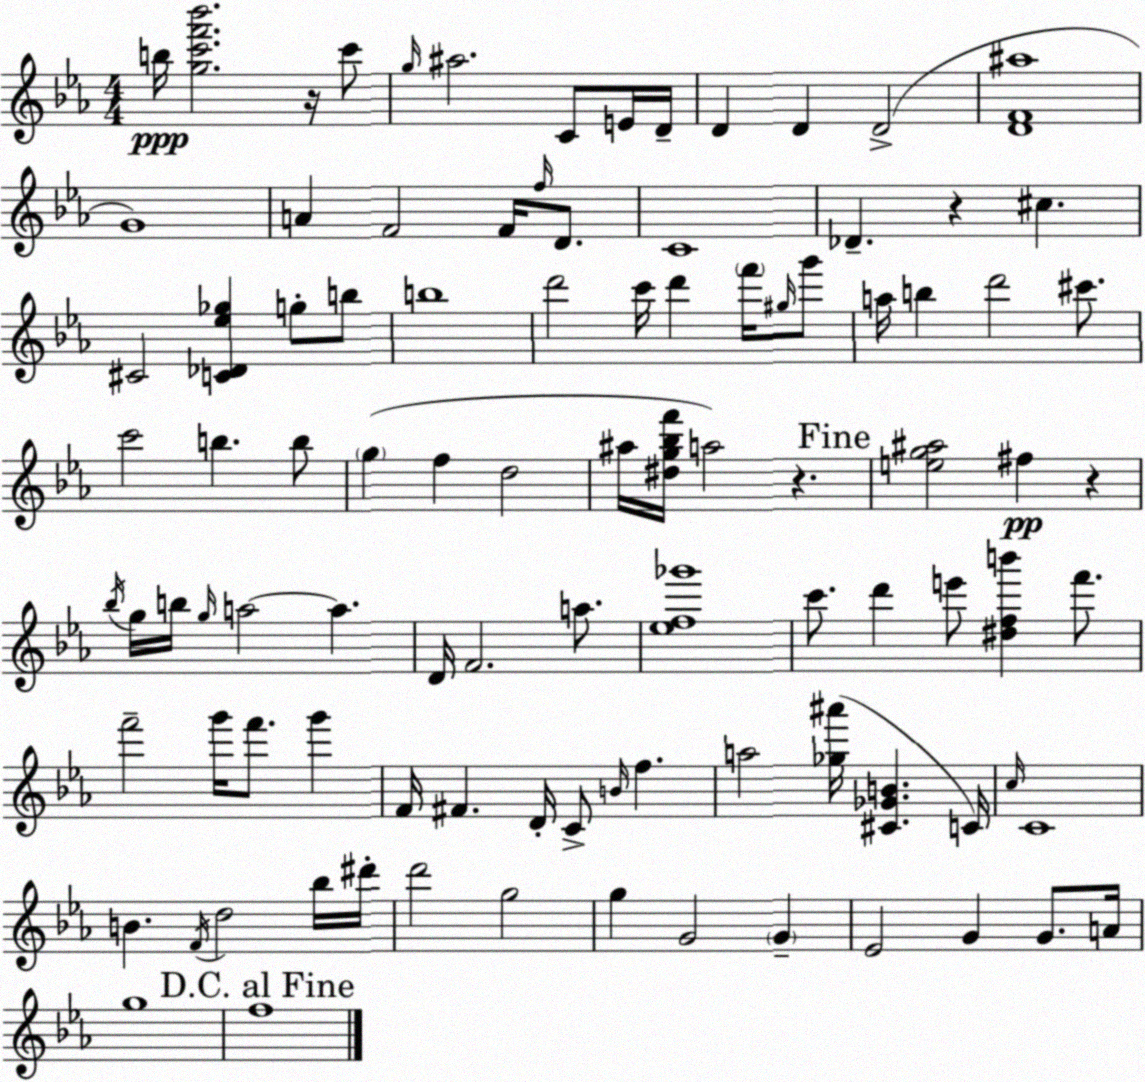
X:1
T:
M:4/4
L:1/8
K:Cm
!ppp!=b/2 [gc'f'_b']6 z/2 c' | {g/2} ^a6 C =E/2 !tenuto!D/2 | D2 D2 (!accent!D4 | [DF^a]8 |
G8) | =A2 F4 F/2 {f/2} D3/2 | C8 | !tenuto!_D3 z2 ^c3 |
^C4 [=C_De_g]2 .=g =b | =b8 | d'4 c'/2 d'2 f'/2 {^g/2} =g' | =a/2 =b2 d'4 ^c'3/2 |
c'4 =b3 =b | (g2 f2 d4 | ^a/2 [^dgbf']/2 =a4) z3 "^Fine"| [=eg^a]4 !pp!^f2 z2 |
{/b/2} g/2 =b/2 {g/2} =a4- =a3 | D/2 F6 =a3/2 | [ef_g']8 | c'3/2 d'2 =e' [^df=b']2 f'3/2 |
!tenuto!f'4 g'/2 f'3/2 g'2 | F/2 ^F3 .D/2 !accent!C {=B/2} =f3 | =a4 ([_g^a']/2 [^C_G=B]3 =C/2) | {c/2} C8 |
=B3 {/F/2} d4 _b/2 .^d'/2 | d'4 g4 | g2 G4 !tenuto!G2 | E4 G2 G3/2 =A/2 |
g8 | f8 "^D.C. al Fine"|]